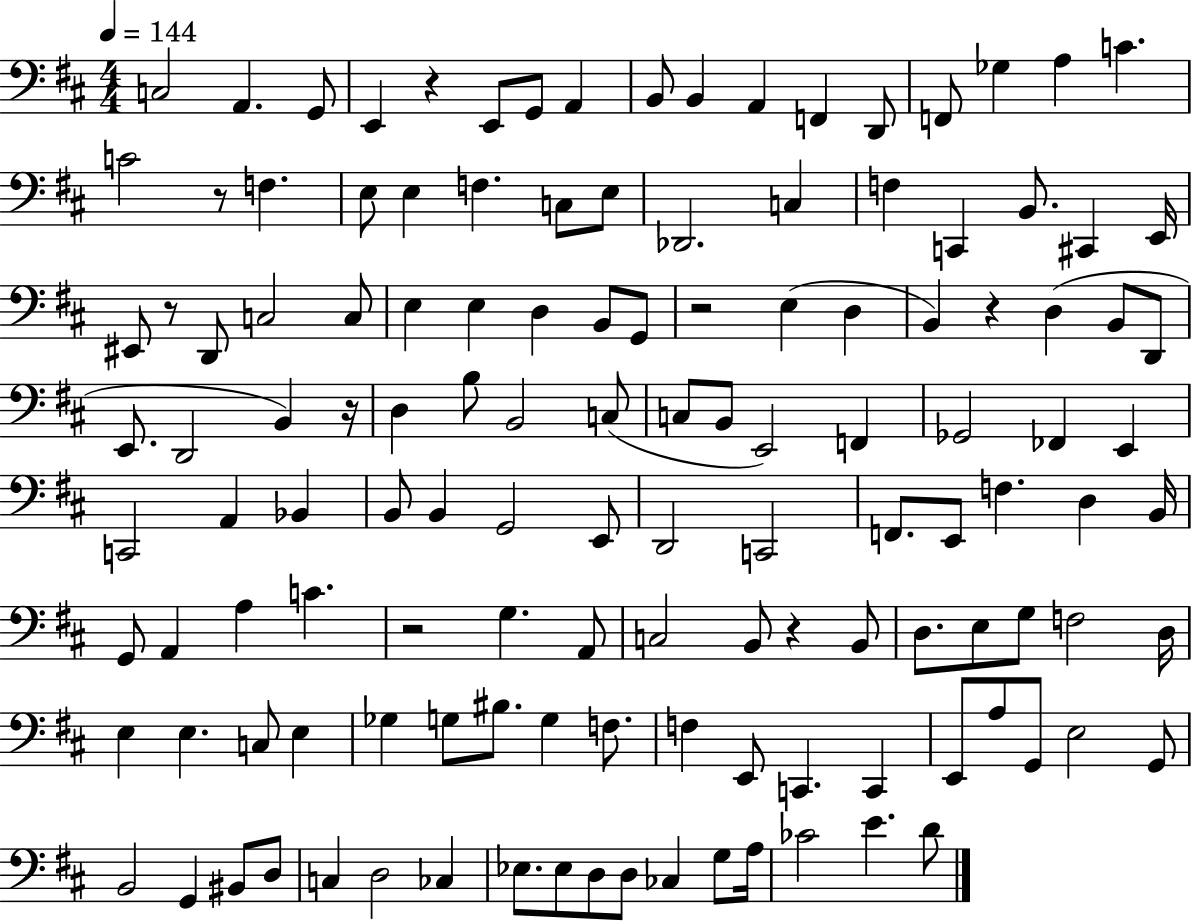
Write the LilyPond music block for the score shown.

{
  \clef bass
  \numericTimeSignature
  \time 4/4
  \key d \major
  \tempo 4 = 144
  c2 a,4. g,8 | e,4 r4 e,8 g,8 a,4 | b,8 b,4 a,4 f,4 d,8 | f,8 ges4 a4 c'4. | \break c'2 r8 f4. | e8 e4 f4. c8 e8 | des,2. c4 | f4 c,4 b,8. cis,4 e,16 | \break eis,8 r8 d,8 c2 c8 | e4 e4 d4 b,8 g,8 | r2 e4( d4 | b,4) r4 d4( b,8 d,8 | \break e,8. d,2 b,4) r16 | d4 b8 b,2 c8( | c8 b,8 e,2) f,4 | ges,2 fes,4 e,4 | \break c,2 a,4 bes,4 | b,8 b,4 g,2 e,8 | d,2 c,2 | f,8. e,8 f4. d4 b,16 | \break g,8 a,4 a4 c'4. | r2 g4. a,8 | c2 b,8 r4 b,8 | d8. e8 g8 f2 d16 | \break e4 e4. c8 e4 | ges4 g8 bis8. g4 f8. | f4 e,8 c,4. c,4 | e,8 a8 g,8 e2 g,8 | \break b,2 g,4 bis,8 d8 | c4 d2 ces4 | ees8. ees8 d8 d8 ces4 g8 a16 | ces'2 e'4. d'8 | \break \bar "|."
}